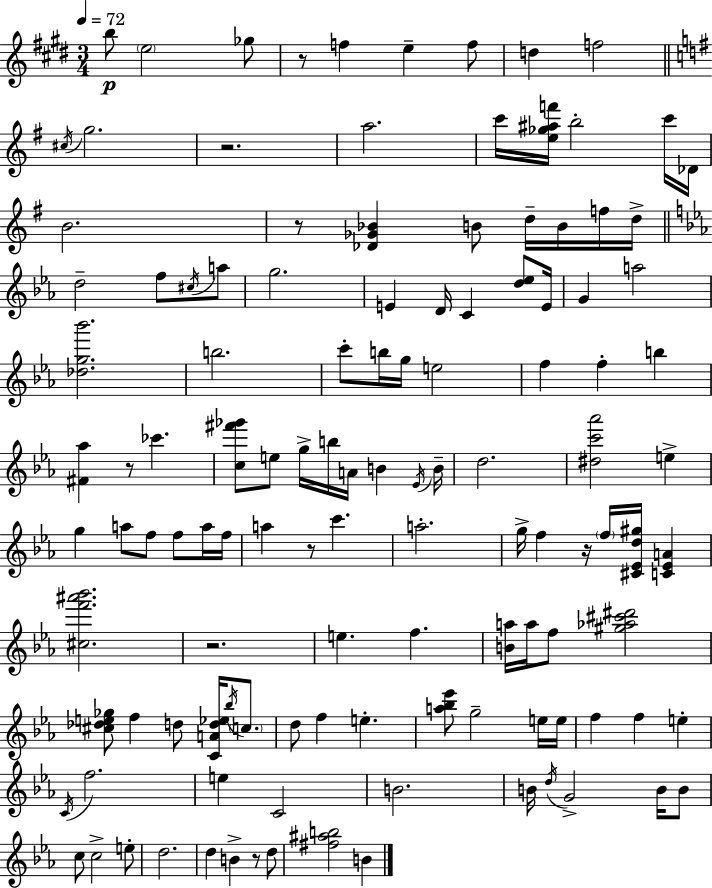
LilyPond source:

{
  \clef treble
  \numericTimeSignature
  \time 3/4
  \key e \major
  \tempo 4 = 72
  b''8\p \parenthesize e''2 ges''8 | r8 f''4 e''4-- f''8 | d''4 f''2 | \bar "||" \break \key g \major \acciaccatura { cis''16 } g''2. | r2. | a''2. | c'''16 <e'' ges'' ais'' f'''>16 b''2-. c'''16 des'16 | \break b'2. | r8 <des' ges' bes'>4 b'8 d''16-- b'16 f''16 d''16-> | \bar "||" \break \key ees \major d''2-- f''8 \acciaccatura { cis''16 } a''8 | g''2. | e'4 d'16 c'4 <d'' ees''>8 e'16 | g'4 a''2 | \break <des'' g'' bes'''>2. | b''2. | c'''8-. b''16 g''16 e''2 | f''4 f''4-. b''4 | \break <fis' aes''>4 r8 ces'''4. | <c'' fis''' ges'''>8 e''8 g''16-> b''16 a'16 b'4 \acciaccatura { ees'16 } b'16-- | d''2. | <dis'' c''' aes'''>2 e''4-> | \break g''4 a''8 f''8 f''8 a''16 f''16 | a''4 r8 c'''4. | a''2.-. | g''16-> f''4 r16 \parenthesize f''16 <cis' ees' d'' gis''>16 <c' ees' a'>4 | \break <cis'' f''' ais''' bes'''>2. | r2. | e''4. f''4. | <b' a''>16 a''16 f''8 <gis'' aes'' cis''' dis'''>2 | \break <cis'' des'' e'' ges''>8 f''4 d''8 <c' a' d'' ees''>16 \acciaccatura { bes''16 } \parenthesize c''8. | d''8 f''4 e''4.-. | <a'' bes'' ees'''>8 g''2-- e''16 e''16 | f''4 f''4 e''4-. | \break \acciaccatura { c'16 } f''2. | e''4 c'2 | b'2. | b'16 \acciaccatura { d''16 } g'2-> b'16 b'8 | \break c''8 c''2-> e''8-. | d''2. | d''4 b'4-> r8 d''8 | <fis'' ais'' b''>2 b'4 | \break \bar "|."
}